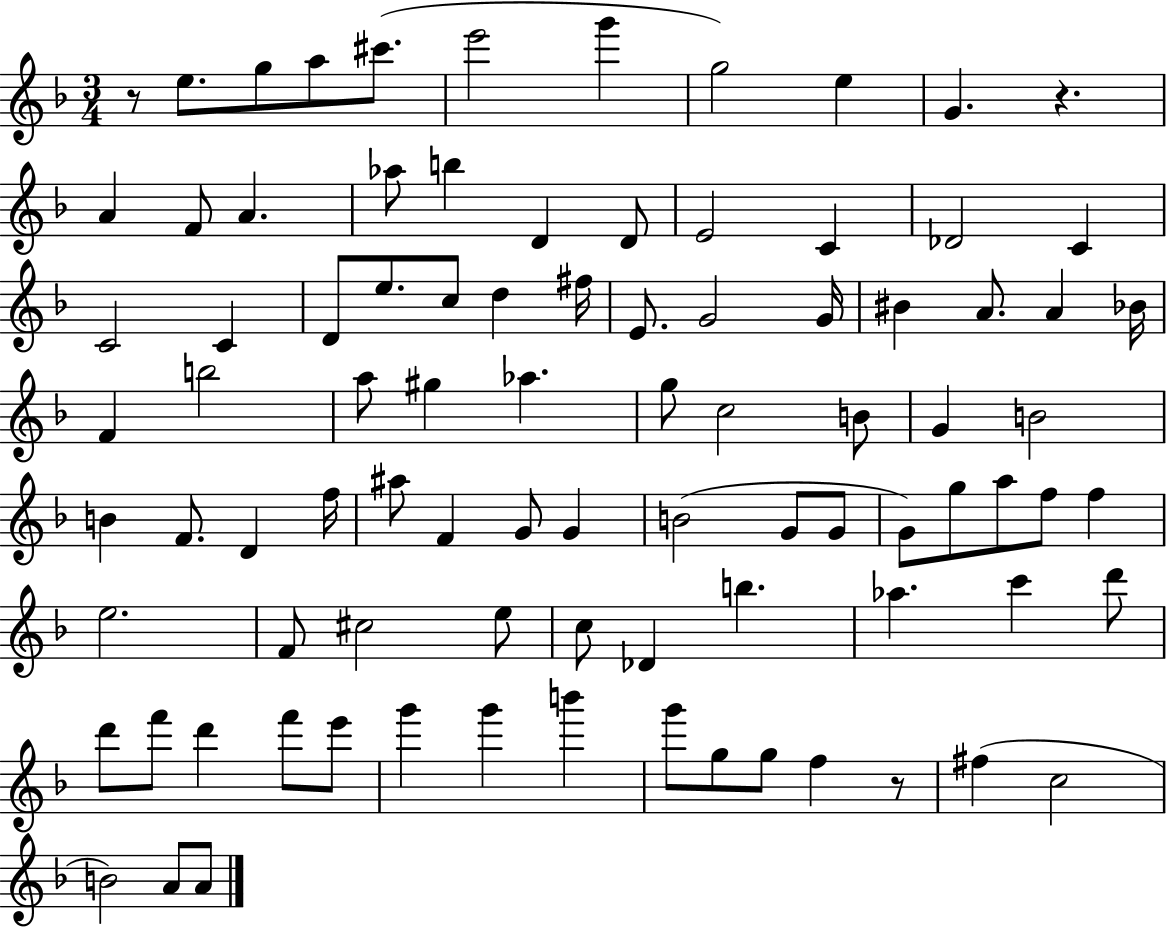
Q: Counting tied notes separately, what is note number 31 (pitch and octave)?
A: B#4